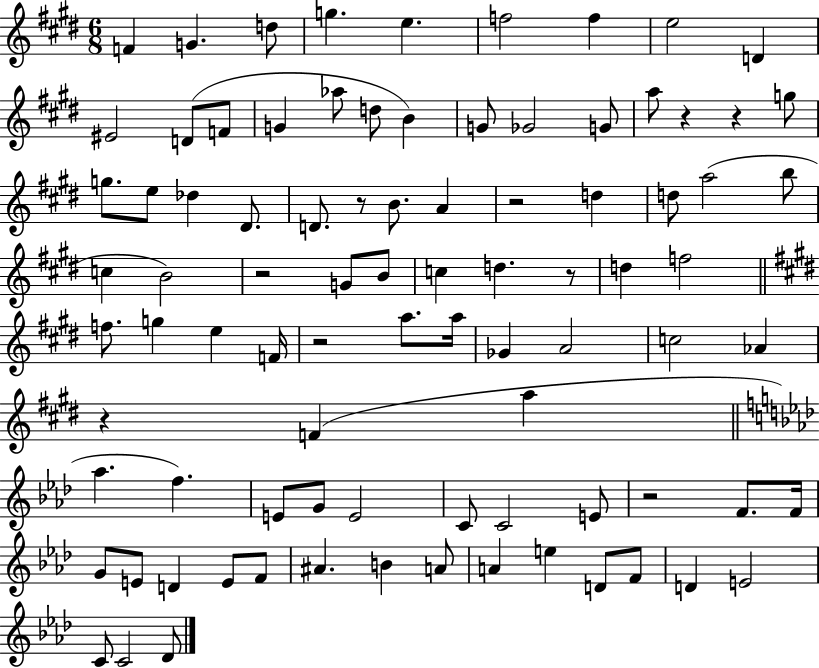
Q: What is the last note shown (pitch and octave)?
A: Db4